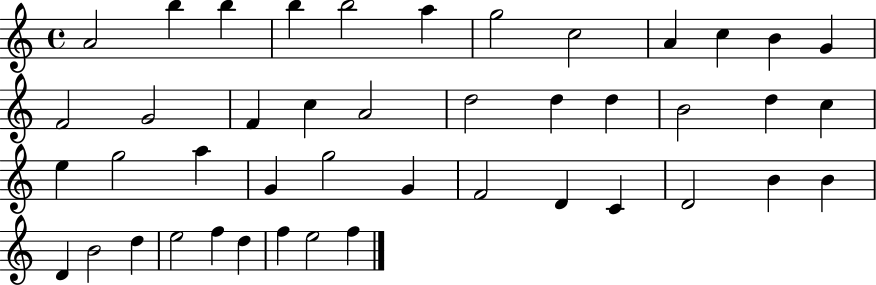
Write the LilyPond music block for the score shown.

{
  \clef treble
  \time 4/4
  \defaultTimeSignature
  \key c \major
  a'2 b''4 b''4 | b''4 b''2 a''4 | g''2 c''2 | a'4 c''4 b'4 g'4 | \break f'2 g'2 | f'4 c''4 a'2 | d''2 d''4 d''4 | b'2 d''4 c''4 | \break e''4 g''2 a''4 | g'4 g''2 g'4 | f'2 d'4 c'4 | d'2 b'4 b'4 | \break d'4 b'2 d''4 | e''2 f''4 d''4 | f''4 e''2 f''4 | \bar "|."
}